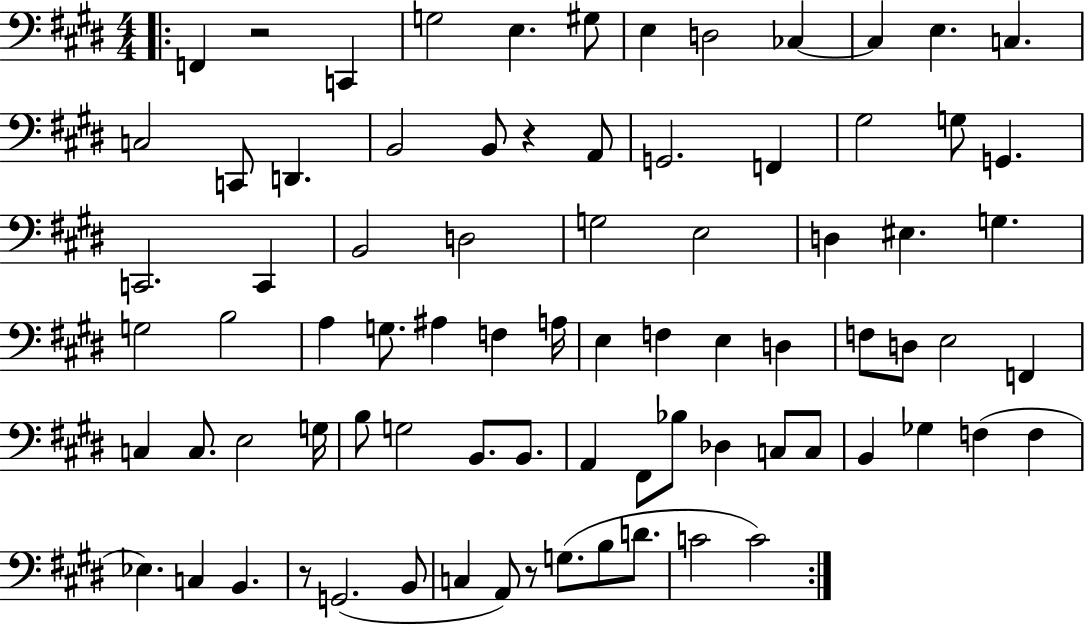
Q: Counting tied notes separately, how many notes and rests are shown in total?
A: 80